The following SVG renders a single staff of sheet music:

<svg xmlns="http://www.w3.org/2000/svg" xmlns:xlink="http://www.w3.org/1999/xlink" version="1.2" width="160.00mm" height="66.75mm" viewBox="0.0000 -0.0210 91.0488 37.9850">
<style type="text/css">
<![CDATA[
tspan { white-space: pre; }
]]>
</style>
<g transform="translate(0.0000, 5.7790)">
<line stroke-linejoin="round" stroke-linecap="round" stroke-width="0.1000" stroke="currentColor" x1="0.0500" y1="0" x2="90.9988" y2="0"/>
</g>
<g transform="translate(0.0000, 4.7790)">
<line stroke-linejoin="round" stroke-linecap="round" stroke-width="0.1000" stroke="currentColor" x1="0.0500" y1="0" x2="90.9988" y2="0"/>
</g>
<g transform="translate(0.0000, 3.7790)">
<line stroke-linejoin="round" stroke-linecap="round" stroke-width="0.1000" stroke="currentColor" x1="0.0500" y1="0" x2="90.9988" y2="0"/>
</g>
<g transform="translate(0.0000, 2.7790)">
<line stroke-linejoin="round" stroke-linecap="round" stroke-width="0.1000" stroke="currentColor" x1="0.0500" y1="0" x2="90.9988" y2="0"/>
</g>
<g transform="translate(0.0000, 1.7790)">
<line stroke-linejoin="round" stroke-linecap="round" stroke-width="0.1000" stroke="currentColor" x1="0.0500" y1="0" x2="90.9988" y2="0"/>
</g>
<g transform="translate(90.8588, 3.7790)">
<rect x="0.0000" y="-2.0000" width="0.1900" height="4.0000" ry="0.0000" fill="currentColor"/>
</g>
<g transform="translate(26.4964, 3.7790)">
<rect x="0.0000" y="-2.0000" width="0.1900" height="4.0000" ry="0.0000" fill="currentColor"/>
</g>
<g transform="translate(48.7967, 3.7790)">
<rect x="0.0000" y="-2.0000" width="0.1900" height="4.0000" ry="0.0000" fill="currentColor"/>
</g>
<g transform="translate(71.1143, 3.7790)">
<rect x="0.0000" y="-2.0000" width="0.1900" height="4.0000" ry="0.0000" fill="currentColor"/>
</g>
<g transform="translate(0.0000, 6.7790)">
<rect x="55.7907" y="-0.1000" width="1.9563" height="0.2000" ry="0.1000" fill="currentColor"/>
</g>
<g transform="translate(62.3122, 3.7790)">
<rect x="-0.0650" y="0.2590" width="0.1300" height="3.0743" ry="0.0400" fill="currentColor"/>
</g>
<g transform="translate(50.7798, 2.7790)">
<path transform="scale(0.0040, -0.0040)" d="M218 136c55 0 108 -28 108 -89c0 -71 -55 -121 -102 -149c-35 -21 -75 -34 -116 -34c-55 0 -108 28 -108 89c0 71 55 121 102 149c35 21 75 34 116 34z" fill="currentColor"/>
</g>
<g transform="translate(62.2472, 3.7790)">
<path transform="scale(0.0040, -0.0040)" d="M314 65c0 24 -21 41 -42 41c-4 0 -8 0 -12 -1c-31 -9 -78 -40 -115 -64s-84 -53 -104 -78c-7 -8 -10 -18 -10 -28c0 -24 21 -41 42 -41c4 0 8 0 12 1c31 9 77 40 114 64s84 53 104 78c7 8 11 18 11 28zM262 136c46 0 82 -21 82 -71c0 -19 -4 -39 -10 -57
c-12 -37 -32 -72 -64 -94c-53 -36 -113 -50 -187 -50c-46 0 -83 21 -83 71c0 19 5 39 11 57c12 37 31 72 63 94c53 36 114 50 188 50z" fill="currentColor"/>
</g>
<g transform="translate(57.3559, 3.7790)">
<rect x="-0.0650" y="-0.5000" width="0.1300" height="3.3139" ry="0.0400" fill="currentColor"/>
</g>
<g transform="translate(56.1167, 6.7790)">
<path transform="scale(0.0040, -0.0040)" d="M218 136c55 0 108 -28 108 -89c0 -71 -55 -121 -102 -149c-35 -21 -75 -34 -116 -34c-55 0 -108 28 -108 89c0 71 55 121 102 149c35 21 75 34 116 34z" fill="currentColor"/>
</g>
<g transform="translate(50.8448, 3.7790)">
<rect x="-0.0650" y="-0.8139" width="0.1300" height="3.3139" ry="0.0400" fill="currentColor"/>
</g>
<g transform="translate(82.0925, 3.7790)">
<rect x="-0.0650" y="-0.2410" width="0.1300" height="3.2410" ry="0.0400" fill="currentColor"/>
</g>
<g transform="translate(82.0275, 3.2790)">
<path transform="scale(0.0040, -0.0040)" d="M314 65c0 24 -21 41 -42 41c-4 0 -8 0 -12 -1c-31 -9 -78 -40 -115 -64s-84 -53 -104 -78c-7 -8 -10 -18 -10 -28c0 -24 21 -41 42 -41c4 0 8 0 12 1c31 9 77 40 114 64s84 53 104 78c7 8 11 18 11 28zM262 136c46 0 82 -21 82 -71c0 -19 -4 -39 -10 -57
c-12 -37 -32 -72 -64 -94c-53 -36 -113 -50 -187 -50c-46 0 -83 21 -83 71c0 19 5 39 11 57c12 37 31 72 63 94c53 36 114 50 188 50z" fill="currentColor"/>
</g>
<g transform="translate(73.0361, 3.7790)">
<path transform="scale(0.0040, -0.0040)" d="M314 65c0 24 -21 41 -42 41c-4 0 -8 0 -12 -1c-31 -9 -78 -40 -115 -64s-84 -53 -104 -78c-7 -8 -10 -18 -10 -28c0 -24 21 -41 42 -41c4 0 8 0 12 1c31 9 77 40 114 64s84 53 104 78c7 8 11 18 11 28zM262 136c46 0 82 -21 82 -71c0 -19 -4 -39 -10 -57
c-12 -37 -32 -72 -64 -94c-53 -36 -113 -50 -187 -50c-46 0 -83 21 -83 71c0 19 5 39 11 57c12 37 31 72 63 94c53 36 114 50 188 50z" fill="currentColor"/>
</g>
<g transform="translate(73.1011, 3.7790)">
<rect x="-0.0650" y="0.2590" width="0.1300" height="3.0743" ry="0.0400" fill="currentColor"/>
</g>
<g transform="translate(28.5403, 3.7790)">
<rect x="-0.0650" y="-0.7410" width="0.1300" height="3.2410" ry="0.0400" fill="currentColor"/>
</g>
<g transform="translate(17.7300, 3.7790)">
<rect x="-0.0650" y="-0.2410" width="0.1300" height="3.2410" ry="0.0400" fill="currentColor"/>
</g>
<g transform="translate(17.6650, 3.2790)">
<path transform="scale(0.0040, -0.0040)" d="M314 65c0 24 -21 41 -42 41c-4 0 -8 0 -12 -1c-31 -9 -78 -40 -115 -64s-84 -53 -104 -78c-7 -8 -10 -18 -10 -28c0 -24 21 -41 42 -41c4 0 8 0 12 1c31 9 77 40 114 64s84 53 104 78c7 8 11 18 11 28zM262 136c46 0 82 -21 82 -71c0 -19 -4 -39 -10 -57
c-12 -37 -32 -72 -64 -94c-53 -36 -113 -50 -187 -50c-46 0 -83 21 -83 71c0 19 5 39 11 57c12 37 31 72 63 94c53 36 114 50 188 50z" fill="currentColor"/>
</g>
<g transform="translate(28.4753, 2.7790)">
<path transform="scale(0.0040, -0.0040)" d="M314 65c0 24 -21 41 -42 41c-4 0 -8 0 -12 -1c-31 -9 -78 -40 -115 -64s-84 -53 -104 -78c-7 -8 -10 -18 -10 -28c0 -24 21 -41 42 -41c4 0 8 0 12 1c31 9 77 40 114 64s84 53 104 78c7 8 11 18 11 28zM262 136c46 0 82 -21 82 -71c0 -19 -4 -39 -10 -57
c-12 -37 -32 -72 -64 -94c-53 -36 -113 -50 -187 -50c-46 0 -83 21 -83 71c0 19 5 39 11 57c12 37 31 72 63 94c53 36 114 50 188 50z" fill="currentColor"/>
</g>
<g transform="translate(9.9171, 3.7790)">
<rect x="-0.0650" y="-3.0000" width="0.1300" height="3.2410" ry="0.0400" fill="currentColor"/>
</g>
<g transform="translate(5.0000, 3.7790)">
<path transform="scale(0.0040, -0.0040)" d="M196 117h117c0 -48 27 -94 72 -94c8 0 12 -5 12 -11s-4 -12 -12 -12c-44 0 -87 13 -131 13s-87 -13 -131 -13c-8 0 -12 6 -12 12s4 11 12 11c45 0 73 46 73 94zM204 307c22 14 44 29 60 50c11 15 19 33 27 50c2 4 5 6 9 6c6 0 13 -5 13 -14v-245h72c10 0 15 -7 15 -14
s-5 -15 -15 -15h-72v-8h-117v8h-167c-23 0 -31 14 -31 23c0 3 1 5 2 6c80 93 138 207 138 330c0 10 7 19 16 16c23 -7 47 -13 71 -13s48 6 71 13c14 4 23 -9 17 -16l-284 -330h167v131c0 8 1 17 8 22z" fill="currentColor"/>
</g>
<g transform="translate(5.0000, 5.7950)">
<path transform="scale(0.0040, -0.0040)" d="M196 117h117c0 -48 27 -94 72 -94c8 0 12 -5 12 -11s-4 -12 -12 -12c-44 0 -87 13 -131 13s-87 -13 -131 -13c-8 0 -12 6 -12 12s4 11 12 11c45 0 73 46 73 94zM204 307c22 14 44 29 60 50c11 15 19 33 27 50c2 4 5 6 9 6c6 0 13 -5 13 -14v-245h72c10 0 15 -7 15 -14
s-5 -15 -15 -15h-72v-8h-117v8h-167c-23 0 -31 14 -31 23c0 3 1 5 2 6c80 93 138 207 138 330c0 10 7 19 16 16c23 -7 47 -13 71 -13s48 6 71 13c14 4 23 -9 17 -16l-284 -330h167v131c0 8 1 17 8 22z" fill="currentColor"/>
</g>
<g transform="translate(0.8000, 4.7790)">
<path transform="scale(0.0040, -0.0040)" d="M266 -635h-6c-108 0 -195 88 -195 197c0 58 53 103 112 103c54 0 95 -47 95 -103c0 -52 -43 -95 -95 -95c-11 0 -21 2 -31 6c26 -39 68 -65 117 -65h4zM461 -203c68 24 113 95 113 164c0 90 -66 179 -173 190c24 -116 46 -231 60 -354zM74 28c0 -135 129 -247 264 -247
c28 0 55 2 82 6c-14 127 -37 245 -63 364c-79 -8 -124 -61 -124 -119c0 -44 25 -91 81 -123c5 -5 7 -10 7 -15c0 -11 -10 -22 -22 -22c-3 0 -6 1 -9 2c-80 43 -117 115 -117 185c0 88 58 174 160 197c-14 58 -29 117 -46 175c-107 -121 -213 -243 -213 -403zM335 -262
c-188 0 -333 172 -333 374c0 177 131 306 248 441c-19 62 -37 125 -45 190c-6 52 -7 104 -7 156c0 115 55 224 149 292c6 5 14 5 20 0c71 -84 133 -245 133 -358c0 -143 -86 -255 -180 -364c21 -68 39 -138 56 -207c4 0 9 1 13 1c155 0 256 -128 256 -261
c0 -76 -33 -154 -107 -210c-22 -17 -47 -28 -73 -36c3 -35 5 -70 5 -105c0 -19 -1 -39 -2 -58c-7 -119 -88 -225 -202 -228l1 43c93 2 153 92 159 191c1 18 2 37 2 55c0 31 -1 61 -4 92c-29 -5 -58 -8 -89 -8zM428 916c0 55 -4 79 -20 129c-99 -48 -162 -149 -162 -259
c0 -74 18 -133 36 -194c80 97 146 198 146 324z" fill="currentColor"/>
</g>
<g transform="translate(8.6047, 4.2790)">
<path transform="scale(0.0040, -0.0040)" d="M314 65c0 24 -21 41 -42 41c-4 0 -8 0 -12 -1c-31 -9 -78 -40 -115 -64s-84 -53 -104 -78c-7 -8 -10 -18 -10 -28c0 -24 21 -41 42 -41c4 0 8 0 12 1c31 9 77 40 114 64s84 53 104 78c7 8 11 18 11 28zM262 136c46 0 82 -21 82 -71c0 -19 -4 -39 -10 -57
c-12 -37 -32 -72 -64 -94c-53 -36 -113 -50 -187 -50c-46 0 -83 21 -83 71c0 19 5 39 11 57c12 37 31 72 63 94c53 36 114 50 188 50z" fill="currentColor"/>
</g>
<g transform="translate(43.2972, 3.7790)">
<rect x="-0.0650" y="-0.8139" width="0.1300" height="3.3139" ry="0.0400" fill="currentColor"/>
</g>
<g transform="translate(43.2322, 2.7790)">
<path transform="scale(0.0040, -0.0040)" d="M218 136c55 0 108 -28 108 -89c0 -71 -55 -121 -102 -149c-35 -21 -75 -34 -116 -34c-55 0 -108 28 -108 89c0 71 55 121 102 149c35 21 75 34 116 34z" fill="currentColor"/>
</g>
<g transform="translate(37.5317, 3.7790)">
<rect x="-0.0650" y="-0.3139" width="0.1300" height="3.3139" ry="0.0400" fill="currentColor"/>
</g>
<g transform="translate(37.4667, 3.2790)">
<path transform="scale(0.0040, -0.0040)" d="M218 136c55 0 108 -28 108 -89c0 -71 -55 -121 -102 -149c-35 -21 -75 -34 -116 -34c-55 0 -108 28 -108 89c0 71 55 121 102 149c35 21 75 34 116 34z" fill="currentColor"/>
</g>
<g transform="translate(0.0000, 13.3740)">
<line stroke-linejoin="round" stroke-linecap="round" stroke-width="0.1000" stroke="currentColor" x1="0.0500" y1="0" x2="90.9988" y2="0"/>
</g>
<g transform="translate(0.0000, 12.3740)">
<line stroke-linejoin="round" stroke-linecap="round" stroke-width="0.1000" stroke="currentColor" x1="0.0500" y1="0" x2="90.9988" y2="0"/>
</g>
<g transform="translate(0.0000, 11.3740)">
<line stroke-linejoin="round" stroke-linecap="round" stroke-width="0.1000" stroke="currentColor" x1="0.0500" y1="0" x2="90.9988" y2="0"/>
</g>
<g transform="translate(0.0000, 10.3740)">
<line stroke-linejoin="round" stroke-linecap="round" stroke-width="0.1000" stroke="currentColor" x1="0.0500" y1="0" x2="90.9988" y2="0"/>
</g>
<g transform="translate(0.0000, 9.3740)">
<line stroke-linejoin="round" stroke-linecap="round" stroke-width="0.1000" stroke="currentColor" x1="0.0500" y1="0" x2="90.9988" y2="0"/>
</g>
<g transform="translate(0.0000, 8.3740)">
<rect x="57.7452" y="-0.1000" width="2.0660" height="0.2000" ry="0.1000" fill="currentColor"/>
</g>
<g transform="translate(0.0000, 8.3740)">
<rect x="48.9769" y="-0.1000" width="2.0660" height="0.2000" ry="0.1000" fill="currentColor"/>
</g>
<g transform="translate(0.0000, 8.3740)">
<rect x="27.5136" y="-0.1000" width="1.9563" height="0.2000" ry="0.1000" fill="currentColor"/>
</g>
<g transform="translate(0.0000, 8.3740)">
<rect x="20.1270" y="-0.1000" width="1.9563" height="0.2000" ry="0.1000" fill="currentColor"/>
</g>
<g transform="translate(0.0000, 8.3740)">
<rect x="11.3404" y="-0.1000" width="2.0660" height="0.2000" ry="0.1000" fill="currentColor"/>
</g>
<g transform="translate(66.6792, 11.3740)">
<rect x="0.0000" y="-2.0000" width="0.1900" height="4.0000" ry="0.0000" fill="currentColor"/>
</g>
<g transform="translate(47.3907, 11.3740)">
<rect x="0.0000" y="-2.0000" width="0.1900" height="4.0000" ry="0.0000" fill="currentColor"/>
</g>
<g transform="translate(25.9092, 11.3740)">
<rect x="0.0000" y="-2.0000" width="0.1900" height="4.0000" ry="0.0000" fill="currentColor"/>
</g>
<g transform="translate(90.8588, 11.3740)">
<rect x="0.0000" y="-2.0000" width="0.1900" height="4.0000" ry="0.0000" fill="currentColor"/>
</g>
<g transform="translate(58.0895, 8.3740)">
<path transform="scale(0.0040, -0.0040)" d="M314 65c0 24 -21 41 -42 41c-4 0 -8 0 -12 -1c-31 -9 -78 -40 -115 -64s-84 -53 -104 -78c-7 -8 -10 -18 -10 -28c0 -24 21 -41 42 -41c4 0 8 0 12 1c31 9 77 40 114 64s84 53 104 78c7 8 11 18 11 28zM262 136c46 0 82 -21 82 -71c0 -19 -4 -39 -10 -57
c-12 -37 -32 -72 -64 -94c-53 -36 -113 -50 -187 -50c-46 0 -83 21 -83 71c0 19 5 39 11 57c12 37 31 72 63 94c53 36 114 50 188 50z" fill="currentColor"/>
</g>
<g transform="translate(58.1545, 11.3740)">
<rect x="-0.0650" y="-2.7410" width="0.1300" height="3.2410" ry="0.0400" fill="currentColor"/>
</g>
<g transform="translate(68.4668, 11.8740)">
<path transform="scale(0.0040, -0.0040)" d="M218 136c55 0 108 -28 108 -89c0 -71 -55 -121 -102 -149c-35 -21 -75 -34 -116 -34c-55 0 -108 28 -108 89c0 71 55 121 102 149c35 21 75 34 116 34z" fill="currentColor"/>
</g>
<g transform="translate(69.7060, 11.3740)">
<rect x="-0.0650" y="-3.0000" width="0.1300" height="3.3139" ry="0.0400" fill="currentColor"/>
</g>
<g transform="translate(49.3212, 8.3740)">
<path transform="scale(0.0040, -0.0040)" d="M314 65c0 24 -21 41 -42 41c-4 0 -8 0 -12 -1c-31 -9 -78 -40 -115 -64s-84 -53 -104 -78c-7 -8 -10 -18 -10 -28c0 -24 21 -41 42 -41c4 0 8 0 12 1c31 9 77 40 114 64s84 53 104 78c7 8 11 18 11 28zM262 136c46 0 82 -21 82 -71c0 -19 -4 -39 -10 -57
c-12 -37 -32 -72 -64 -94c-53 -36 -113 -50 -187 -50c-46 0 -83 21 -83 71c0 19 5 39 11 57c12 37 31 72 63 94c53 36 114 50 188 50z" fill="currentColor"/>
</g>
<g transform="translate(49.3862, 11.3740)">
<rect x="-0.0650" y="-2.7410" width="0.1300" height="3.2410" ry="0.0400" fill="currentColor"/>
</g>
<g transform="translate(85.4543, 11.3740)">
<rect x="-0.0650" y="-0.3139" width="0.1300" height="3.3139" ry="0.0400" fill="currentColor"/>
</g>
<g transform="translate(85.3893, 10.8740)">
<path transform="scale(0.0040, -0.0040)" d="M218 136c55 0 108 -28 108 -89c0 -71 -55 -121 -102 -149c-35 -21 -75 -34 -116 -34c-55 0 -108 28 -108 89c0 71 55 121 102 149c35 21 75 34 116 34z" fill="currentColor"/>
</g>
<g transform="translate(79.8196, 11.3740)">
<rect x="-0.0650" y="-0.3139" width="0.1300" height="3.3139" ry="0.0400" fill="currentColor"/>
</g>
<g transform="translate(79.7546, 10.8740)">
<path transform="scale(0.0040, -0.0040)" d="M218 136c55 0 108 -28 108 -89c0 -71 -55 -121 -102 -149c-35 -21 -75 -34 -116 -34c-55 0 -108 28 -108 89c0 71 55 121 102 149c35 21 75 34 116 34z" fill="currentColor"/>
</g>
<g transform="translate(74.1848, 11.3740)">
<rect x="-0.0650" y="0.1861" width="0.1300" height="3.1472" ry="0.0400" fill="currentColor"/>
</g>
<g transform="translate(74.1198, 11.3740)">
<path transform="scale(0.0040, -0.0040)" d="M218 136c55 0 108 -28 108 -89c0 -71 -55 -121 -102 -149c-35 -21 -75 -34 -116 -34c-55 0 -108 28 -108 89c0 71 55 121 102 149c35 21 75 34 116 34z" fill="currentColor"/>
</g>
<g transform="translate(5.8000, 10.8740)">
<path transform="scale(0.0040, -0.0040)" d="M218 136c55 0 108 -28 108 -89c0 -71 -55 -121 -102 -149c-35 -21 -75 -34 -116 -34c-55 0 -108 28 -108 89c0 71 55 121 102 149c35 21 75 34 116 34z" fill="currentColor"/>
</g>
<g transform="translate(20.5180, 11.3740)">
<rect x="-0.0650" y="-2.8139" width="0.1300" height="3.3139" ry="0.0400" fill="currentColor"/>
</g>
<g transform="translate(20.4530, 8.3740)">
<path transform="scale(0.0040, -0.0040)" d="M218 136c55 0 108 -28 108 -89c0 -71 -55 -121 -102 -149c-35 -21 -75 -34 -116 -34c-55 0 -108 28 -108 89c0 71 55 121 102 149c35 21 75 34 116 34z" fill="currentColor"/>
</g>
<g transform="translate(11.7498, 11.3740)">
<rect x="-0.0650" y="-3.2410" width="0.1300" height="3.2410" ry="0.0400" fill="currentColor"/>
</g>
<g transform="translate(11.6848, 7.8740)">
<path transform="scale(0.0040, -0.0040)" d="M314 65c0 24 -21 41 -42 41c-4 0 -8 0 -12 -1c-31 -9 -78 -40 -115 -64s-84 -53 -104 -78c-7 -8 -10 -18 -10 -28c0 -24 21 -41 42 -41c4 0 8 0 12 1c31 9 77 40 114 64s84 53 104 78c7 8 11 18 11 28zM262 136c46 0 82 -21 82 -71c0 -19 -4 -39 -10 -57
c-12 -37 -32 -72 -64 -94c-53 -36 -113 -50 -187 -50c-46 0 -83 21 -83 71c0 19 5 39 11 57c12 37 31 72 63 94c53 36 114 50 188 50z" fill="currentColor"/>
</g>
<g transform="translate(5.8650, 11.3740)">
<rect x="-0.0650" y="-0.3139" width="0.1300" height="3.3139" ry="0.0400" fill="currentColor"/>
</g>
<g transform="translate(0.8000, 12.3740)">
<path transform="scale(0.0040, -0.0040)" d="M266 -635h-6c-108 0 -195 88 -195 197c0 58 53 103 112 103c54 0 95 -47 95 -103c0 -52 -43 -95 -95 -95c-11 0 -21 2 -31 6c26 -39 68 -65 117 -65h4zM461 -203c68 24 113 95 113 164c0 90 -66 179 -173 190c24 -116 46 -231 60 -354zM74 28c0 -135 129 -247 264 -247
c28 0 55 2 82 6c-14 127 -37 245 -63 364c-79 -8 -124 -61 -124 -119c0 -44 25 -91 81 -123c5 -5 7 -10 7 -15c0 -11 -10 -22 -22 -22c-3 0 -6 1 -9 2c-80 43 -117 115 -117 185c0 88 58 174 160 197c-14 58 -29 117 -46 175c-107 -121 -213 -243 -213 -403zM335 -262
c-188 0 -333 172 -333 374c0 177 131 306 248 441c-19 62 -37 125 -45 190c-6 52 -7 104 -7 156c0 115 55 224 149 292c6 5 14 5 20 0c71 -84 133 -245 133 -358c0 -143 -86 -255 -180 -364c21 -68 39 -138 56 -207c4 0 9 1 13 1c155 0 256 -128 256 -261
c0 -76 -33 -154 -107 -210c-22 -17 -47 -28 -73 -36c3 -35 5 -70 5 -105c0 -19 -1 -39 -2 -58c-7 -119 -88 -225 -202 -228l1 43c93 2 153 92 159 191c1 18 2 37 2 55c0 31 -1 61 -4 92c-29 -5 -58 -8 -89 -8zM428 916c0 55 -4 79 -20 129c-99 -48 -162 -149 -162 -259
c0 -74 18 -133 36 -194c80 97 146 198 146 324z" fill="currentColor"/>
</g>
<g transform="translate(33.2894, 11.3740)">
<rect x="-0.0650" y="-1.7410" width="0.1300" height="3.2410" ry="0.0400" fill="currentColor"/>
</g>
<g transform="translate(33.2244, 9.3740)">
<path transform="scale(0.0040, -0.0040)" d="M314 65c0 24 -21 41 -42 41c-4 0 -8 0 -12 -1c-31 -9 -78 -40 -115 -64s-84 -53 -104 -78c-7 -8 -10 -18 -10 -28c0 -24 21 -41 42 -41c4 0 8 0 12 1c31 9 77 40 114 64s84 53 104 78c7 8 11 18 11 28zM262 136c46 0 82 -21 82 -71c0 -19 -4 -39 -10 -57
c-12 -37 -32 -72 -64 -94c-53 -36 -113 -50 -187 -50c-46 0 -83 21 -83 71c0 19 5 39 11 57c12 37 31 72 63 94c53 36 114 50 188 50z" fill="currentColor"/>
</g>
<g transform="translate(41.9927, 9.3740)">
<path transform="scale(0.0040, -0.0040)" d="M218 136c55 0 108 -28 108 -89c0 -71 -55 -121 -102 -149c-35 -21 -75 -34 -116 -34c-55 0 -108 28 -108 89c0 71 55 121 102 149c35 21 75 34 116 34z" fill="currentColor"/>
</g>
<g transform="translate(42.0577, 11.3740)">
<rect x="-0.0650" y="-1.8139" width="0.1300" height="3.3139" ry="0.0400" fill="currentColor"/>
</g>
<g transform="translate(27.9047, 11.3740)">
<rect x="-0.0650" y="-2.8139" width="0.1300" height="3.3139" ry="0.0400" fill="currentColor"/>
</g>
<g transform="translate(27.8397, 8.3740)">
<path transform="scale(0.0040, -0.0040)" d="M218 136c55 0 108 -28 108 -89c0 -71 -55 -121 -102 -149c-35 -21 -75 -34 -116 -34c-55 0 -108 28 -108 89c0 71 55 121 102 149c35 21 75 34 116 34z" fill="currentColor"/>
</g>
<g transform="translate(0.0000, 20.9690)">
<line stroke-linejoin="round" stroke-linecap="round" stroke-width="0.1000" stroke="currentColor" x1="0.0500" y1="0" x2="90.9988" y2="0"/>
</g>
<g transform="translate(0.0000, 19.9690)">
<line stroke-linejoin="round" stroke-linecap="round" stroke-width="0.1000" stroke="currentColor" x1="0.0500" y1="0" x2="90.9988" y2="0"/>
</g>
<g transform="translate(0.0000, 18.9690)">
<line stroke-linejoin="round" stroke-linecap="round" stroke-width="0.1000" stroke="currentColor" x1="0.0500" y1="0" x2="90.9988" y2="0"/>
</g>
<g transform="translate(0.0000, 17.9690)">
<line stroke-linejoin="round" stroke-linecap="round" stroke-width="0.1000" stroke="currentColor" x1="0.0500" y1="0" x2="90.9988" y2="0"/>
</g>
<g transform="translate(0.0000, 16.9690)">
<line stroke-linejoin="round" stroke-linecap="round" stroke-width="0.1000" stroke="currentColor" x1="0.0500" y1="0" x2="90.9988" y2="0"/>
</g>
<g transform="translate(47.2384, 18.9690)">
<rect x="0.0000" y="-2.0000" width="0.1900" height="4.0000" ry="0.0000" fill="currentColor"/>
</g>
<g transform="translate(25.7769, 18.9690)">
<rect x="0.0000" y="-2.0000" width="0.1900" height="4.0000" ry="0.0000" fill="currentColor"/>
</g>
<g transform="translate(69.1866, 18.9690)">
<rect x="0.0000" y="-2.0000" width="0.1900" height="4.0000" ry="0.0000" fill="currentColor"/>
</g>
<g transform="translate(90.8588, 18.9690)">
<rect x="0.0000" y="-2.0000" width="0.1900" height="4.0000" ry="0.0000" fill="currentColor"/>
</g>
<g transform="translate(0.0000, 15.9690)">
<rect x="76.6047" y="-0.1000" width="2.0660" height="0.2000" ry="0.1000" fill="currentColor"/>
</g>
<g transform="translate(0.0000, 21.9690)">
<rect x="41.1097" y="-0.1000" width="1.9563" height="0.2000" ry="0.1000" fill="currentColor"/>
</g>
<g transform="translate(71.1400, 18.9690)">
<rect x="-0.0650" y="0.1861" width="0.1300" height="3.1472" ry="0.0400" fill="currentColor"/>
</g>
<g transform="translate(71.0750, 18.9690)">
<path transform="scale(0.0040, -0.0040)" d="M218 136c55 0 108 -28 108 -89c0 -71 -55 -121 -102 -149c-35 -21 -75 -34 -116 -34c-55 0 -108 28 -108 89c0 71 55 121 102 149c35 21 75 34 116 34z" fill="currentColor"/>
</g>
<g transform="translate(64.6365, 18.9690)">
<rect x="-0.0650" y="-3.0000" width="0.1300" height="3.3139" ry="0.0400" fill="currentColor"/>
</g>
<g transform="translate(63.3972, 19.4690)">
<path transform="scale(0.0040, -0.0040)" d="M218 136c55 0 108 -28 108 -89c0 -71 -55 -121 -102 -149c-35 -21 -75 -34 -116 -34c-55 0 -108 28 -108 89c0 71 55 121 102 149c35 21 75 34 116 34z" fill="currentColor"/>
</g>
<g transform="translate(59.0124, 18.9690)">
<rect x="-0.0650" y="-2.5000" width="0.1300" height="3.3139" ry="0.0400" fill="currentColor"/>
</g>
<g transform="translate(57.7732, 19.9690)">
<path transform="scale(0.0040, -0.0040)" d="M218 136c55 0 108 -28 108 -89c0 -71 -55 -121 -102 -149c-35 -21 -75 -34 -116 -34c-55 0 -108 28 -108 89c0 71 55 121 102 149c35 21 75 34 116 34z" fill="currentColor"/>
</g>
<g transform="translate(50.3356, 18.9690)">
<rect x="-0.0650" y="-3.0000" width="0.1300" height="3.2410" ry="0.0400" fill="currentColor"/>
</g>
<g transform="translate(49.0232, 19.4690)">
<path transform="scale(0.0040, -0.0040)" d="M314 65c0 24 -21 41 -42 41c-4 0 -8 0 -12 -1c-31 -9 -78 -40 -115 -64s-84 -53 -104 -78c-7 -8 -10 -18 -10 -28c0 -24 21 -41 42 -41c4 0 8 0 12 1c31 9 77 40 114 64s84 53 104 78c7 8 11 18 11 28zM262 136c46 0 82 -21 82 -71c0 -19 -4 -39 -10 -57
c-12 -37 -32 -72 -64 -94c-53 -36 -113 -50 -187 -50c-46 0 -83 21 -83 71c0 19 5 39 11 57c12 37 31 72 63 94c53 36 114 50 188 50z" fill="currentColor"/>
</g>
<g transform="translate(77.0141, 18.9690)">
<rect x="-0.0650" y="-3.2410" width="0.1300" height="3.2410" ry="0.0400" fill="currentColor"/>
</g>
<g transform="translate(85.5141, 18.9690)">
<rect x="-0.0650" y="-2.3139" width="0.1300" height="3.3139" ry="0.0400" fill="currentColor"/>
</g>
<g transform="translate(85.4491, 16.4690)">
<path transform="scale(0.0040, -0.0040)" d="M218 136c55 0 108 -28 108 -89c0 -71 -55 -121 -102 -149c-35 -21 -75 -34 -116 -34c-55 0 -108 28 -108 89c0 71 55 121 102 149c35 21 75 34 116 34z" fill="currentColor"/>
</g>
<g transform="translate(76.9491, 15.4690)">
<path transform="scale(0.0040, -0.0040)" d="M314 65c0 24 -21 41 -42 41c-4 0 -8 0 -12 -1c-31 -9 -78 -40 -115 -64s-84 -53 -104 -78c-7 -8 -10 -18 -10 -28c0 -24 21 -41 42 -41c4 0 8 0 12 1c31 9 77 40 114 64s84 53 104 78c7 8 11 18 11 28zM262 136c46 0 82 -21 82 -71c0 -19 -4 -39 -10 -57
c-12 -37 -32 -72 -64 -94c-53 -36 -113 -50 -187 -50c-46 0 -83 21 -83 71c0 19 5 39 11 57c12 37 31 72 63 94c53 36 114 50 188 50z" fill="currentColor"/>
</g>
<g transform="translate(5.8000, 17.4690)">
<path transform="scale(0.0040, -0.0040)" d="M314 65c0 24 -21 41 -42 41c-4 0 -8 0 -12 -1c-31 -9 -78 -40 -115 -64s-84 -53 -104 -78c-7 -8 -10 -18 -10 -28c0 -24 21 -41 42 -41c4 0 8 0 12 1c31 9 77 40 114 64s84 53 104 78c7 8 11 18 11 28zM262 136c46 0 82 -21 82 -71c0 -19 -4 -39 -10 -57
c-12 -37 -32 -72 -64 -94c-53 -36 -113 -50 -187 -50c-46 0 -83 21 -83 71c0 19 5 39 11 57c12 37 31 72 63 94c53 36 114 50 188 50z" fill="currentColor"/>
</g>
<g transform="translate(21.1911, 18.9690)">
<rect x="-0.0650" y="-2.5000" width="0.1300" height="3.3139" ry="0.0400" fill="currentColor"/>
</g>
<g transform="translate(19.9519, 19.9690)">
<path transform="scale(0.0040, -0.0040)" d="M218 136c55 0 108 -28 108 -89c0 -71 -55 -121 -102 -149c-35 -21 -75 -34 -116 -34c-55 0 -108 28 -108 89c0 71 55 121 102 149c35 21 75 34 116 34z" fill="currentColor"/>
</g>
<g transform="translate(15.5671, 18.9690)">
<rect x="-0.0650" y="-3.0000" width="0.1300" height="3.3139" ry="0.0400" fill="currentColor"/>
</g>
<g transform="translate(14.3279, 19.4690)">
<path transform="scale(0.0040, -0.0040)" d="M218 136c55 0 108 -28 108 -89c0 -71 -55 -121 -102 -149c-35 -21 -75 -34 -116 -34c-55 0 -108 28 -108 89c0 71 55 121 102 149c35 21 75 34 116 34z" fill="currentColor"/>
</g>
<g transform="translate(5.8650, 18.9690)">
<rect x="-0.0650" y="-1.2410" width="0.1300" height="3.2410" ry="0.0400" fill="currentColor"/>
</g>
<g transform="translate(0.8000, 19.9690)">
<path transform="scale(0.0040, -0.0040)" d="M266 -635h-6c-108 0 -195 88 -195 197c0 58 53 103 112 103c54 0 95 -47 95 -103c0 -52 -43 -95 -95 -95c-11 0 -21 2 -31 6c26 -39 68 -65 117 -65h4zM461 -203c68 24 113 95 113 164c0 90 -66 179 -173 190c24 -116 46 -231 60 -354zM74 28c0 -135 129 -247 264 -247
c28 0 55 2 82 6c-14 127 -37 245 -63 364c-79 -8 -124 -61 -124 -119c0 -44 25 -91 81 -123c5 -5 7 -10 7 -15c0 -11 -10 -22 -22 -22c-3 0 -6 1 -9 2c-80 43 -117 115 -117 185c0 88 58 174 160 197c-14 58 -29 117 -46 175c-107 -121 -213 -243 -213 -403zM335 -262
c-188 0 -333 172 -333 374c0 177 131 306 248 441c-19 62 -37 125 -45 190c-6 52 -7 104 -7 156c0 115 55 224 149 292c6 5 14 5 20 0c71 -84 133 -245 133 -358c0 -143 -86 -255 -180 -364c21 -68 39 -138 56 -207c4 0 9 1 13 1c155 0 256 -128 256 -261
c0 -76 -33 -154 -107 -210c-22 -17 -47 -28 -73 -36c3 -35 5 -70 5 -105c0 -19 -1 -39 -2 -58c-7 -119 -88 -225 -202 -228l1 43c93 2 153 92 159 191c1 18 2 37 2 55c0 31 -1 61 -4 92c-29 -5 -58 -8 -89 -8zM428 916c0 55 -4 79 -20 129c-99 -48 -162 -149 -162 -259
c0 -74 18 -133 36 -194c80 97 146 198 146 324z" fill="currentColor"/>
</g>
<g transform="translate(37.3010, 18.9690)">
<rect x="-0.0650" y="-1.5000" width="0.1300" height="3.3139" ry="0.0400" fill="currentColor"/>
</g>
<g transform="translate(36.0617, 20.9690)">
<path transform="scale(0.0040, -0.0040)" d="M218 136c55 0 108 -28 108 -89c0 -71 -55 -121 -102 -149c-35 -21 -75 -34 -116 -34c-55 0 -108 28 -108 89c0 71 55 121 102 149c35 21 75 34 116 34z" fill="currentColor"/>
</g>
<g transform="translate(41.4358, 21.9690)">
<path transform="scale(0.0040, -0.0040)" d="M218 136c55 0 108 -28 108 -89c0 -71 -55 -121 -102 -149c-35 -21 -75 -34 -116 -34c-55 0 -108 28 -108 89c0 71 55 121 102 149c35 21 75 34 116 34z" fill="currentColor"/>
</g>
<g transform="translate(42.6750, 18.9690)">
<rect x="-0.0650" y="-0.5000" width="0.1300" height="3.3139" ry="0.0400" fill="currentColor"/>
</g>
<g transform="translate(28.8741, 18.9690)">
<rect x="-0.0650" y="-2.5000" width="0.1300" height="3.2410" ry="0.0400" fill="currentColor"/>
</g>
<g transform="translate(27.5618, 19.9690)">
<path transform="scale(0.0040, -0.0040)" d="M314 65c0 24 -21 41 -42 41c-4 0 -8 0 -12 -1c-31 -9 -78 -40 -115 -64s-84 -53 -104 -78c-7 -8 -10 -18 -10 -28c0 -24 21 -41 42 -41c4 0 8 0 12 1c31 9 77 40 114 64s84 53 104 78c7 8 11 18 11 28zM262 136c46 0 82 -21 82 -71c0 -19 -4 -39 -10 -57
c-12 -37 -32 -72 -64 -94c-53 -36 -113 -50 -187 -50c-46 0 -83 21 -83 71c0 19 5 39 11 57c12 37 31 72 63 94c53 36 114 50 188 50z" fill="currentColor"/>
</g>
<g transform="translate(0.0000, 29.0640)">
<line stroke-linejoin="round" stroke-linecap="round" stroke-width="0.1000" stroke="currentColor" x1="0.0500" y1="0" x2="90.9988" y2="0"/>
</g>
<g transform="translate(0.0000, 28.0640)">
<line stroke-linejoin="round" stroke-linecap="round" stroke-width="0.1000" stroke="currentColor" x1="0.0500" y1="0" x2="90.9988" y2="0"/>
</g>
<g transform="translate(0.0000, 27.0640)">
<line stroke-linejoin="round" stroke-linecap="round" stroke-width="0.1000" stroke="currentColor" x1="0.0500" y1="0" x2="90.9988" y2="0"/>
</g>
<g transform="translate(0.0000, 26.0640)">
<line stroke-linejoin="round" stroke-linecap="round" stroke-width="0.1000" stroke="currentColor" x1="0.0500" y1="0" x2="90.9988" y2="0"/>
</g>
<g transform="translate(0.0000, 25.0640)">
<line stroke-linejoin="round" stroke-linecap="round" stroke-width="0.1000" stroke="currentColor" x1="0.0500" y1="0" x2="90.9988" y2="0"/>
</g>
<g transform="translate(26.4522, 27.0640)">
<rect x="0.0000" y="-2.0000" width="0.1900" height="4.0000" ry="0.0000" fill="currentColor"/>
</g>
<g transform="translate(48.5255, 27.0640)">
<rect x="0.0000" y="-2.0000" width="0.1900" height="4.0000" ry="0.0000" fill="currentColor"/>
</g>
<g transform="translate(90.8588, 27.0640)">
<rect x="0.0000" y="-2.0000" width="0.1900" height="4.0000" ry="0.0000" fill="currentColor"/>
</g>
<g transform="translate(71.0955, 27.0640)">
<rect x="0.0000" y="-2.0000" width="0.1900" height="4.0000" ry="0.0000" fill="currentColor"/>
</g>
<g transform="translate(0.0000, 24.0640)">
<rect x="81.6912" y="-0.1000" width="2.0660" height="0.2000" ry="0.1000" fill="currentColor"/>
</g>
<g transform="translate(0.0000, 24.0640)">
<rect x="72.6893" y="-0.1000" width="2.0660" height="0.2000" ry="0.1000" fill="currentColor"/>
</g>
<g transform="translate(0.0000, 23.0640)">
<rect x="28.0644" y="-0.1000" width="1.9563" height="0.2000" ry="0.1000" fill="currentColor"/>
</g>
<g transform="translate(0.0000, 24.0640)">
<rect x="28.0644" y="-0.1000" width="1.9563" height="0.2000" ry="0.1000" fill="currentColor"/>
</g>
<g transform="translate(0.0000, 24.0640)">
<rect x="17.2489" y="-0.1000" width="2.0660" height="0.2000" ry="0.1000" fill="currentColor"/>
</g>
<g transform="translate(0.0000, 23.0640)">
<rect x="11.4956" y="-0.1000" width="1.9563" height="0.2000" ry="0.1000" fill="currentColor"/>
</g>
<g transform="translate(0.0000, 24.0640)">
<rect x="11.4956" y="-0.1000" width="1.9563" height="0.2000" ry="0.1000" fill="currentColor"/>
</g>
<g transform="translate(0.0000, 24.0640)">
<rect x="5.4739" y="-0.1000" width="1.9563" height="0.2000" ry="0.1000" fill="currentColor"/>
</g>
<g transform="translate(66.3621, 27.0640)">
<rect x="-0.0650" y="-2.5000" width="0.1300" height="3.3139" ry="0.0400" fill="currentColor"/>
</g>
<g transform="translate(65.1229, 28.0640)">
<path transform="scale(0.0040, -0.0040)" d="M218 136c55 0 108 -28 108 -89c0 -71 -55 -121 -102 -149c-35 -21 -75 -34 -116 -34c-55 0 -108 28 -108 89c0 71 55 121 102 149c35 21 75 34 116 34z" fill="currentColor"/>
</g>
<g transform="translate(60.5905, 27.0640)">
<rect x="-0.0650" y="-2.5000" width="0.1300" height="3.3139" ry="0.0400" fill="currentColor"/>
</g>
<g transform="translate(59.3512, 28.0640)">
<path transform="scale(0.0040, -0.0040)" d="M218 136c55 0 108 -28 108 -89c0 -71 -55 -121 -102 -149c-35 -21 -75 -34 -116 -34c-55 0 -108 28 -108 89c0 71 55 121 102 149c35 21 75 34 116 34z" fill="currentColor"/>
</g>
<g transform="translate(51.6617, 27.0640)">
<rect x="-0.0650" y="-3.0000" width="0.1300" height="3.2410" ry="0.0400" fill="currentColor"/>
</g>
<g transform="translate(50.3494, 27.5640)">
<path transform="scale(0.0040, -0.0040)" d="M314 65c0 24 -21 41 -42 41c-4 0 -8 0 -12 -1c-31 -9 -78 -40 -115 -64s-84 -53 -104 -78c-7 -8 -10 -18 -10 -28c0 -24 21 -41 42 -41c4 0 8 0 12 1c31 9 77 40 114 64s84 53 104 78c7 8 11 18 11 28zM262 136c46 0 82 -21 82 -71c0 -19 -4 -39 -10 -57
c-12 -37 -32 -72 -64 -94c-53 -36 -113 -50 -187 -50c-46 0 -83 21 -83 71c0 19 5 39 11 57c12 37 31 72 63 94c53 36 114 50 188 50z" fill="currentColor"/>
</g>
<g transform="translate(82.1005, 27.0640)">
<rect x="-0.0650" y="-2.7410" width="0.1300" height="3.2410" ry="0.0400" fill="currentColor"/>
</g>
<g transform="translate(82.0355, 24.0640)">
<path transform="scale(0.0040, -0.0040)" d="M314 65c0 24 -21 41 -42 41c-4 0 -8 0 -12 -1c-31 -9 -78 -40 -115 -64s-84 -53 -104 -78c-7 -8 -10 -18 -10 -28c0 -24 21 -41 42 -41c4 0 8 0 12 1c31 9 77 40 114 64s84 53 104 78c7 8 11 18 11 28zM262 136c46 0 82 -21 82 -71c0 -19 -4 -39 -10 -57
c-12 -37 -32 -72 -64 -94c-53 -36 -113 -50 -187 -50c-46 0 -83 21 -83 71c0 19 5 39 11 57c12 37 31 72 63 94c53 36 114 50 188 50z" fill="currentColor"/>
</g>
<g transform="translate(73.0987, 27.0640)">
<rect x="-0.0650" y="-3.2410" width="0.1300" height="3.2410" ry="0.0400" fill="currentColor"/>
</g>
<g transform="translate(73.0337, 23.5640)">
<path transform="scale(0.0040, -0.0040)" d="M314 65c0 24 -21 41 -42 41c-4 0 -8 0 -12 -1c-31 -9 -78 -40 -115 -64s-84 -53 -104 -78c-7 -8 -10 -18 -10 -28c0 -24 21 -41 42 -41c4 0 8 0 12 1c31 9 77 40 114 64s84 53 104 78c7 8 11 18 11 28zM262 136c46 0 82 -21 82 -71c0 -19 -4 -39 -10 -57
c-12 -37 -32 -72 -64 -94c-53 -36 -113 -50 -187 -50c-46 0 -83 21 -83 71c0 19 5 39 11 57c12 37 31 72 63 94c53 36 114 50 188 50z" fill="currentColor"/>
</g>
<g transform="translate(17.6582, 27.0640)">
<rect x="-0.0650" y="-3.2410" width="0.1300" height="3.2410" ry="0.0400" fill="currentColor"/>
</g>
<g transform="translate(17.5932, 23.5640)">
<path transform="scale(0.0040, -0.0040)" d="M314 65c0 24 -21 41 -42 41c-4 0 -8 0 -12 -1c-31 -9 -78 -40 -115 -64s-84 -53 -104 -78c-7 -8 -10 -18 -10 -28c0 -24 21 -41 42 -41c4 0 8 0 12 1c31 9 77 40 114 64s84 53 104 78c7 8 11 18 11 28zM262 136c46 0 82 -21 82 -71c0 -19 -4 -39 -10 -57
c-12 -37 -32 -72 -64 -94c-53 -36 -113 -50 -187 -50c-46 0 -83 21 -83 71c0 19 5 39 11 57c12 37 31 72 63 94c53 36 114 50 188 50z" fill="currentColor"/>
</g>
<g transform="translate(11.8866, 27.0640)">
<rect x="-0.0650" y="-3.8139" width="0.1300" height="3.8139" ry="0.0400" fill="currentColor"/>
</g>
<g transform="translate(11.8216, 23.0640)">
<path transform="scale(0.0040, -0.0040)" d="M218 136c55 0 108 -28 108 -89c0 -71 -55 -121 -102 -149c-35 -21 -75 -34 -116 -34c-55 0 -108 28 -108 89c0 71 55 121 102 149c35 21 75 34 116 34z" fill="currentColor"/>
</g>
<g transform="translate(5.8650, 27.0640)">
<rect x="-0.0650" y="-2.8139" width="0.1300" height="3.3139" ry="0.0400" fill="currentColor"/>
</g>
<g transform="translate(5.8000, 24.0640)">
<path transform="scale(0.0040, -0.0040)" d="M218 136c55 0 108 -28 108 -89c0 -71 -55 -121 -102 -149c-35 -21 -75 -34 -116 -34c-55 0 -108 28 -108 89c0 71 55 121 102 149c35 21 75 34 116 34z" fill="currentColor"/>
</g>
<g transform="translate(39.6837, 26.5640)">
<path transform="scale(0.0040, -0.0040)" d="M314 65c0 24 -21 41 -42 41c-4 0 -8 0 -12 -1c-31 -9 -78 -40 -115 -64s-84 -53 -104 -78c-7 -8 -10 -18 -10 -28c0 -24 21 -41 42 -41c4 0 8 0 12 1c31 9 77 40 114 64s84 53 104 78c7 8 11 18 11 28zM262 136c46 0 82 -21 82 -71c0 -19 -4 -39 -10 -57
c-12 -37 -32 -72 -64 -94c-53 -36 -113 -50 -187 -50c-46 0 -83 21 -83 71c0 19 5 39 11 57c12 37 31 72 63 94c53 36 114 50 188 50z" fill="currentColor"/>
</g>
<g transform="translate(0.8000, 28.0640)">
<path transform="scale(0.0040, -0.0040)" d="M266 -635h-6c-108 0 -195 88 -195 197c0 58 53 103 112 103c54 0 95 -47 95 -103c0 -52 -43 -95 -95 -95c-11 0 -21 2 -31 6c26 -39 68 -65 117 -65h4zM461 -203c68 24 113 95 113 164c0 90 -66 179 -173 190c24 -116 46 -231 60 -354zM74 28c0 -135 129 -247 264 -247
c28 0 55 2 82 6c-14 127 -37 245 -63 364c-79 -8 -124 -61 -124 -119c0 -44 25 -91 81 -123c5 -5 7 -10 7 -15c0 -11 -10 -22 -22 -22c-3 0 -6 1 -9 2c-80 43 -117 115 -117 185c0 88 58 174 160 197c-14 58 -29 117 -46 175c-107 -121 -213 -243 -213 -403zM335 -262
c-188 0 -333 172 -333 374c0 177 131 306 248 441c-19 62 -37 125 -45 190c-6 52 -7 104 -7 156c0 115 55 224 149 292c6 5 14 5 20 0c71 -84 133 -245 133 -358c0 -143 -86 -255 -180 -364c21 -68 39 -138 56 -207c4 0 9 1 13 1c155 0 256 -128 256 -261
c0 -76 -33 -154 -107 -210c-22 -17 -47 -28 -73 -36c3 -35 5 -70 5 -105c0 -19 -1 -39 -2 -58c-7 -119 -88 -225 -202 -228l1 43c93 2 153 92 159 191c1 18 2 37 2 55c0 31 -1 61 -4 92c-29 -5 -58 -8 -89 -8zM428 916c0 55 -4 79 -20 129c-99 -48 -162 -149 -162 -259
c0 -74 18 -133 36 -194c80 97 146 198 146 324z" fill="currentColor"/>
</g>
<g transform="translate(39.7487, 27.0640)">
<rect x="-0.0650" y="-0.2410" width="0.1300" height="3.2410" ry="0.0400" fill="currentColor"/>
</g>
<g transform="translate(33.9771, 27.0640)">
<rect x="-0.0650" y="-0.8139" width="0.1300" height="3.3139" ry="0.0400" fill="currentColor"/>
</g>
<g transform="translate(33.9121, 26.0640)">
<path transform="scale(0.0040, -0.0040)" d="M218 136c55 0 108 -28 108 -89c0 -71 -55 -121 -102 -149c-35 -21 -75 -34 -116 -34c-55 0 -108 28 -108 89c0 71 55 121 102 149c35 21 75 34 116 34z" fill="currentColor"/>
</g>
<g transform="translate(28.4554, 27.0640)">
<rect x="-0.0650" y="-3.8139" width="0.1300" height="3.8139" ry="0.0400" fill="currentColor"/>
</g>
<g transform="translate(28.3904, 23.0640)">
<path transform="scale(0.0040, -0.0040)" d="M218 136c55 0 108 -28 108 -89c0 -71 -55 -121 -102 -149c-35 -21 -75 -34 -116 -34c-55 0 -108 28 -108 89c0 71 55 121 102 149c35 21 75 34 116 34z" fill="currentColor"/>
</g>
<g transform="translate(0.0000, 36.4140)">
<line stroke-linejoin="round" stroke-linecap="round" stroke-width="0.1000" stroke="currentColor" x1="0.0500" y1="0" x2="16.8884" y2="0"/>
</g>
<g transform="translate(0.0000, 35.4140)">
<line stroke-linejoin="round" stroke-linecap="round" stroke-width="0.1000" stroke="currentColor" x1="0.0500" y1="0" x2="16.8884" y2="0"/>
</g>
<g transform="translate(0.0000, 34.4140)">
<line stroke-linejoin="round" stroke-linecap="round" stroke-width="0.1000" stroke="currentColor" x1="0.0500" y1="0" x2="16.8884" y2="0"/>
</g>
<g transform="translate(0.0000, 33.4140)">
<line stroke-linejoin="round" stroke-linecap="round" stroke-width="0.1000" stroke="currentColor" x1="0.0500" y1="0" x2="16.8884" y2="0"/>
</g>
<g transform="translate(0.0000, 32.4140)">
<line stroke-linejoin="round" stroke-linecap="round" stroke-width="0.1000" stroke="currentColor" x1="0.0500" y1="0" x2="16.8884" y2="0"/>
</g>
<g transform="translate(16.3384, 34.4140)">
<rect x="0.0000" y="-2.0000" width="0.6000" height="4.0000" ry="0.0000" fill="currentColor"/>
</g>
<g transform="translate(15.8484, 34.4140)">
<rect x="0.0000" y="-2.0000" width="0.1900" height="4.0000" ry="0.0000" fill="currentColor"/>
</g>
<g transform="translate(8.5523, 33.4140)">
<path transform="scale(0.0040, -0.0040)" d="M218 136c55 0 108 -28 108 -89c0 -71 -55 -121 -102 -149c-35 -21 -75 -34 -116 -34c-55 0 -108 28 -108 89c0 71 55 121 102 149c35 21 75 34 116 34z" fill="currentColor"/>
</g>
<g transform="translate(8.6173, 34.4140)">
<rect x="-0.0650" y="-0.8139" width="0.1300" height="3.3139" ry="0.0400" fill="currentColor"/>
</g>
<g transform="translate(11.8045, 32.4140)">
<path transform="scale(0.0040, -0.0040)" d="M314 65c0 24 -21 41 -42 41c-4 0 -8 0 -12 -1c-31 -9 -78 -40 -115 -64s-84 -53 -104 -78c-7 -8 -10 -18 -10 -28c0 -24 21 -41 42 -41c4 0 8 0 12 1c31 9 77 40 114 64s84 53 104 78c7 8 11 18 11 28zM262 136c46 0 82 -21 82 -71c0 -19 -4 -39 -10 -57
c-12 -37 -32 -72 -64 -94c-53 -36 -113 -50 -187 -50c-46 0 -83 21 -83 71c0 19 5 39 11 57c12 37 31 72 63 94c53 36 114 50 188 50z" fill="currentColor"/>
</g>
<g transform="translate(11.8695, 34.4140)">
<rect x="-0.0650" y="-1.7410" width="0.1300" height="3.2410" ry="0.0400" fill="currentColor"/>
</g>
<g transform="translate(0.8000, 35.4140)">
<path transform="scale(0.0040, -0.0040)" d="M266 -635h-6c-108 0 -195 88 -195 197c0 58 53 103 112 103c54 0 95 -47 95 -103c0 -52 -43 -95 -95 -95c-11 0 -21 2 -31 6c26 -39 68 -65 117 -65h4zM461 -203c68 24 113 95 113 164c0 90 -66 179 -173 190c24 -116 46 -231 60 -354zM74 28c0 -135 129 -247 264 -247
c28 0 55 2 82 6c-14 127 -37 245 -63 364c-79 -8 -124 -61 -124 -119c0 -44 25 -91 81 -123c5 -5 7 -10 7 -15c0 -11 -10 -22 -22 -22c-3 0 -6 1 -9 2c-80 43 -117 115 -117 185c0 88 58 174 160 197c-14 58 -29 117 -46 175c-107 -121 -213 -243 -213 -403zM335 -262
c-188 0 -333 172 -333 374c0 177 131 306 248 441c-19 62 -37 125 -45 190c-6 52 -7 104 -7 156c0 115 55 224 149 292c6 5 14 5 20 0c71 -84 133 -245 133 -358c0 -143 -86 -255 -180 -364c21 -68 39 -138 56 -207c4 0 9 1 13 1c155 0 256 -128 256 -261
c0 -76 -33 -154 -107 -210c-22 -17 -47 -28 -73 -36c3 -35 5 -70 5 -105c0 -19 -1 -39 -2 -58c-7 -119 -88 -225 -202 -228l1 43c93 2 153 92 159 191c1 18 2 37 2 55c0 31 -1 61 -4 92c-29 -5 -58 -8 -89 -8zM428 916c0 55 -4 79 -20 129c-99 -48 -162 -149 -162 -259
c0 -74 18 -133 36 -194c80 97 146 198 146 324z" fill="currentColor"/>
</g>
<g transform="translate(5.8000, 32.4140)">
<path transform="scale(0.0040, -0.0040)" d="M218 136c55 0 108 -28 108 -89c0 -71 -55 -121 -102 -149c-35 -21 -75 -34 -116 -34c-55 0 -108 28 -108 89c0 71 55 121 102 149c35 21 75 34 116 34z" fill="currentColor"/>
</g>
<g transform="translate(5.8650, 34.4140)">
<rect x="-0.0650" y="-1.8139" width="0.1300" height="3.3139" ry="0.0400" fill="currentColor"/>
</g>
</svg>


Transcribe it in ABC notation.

X:1
T:
M:4/4
L:1/8
K:C
A4 c4 | d4 c2 d2 | d2 C2 B4 | B4 c4 |
c2 b4 a2 | a2 f4 f2 | a4 a4 | A2 B2 c2 c2 |
e4 A2 G2 | G4 E2 C2 | A4 G2 A2 | B2 b4 g2 |
a2 c'2 b4 | c'2 d2 c4 | A4 G2 G2 | b4 a4 |
f2 d2 f4 |]